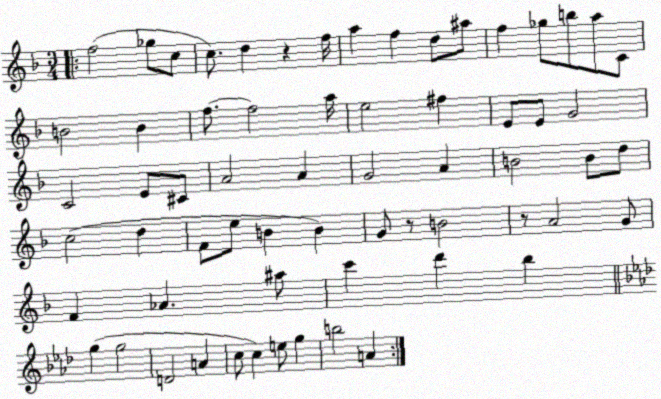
X:1
T:
M:3/4
L:1/8
K:F
|: (f4 _g c | c3/2) d2 z2 f/2 | a2 f2 d ^a | f2 _g =b a C |
=B4 =B2 | f3/2- f4 a/2 | e4 ^f2 | E E G4 |
C4 E ^C | A4 A2 | G4 A2 | =B4 =B d |
(c4 d2 | F e =B2 =B2) | G z =B4 | z A4 G |
F2 _A3 ^a | c'2 d'2 b2 ||
K:Fm
(g2 g4 | =D4 =A2 | c c2) =e g2 | =b4 =A2 :|